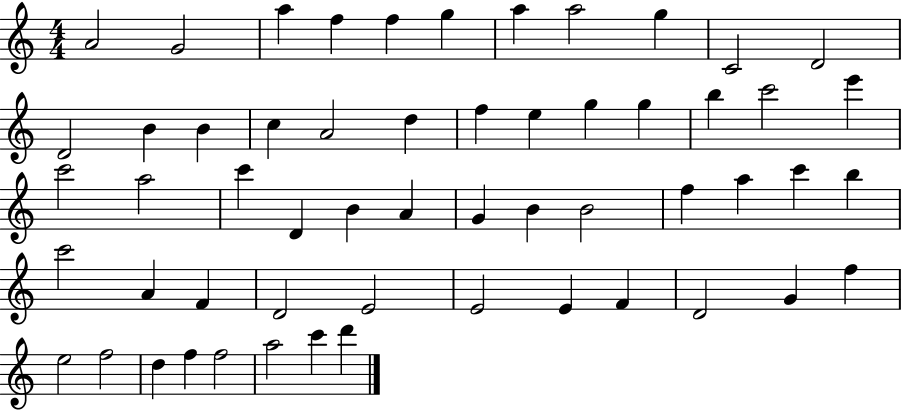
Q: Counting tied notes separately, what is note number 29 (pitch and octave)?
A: B4